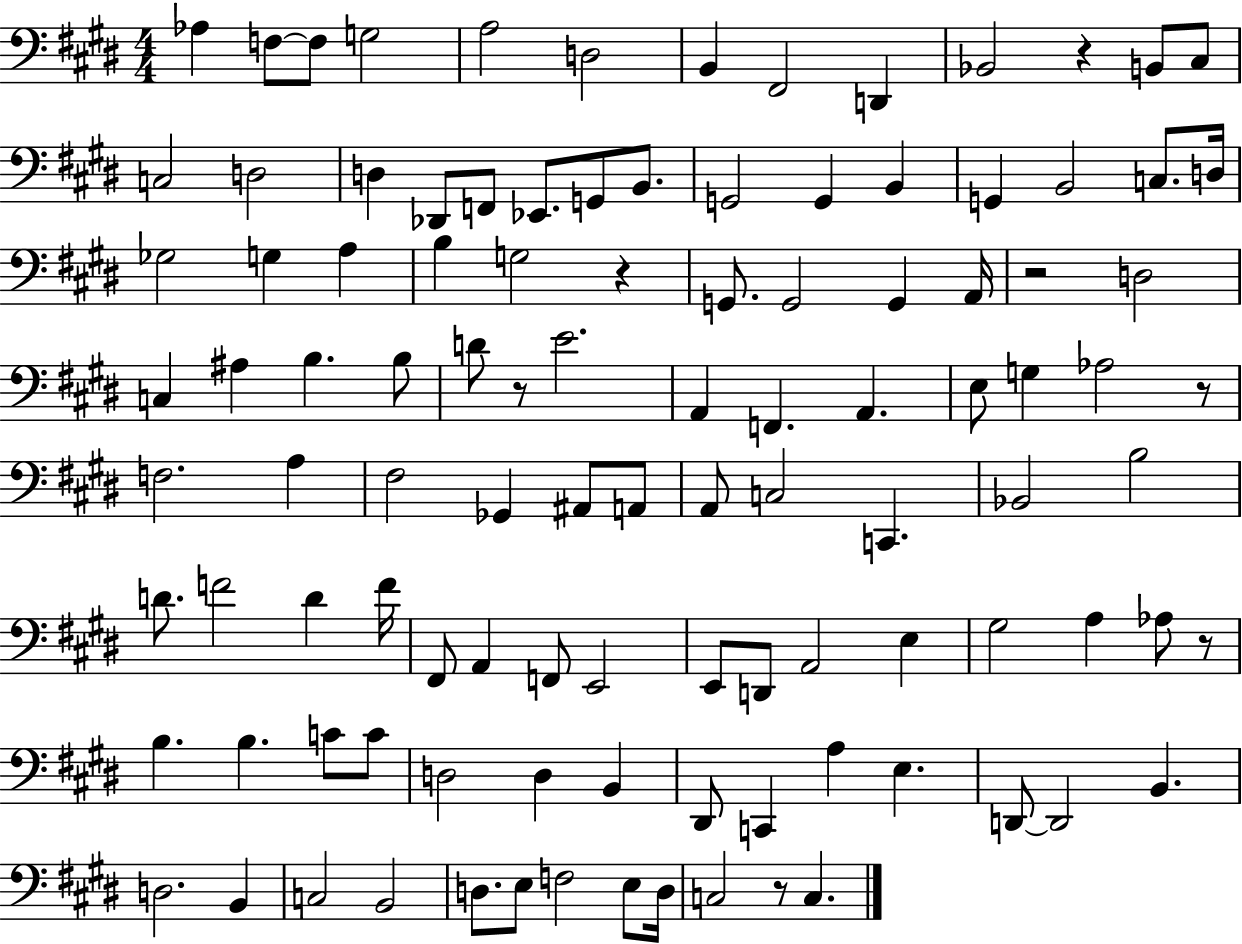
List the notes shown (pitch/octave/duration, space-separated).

Ab3/q F3/e F3/e G3/h A3/h D3/h B2/q F#2/h D2/q Bb2/h R/q B2/e C#3/e C3/h D3/h D3/q Db2/e F2/e Eb2/e. G2/e B2/e. G2/h G2/q B2/q G2/q B2/h C3/e. D3/s Gb3/h G3/q A3/q B3/q G3/h R/q G2/e. G2/h G2/q A2/s R/h D3/h C3/q A#3/q B3/q. B3/e D4/e R/e E4/h. A2/q F2/q. A2/q. E3/e G3/q Ab3/h R/e F3/h. A3/q F#3/h Gb2/q A#2/e A2/e A2/e C3/h C2/q. Bb2/h B3/h D4/e. F4/h D4/q F4/s F#2/e A2/q F2/e E2/h E2/e D2/e A2/h E3/q G#3/h A3/q Ab3/e R/e B3/q. B3/q. C4/e C4/e D3/h D3/q B2/q D#2/e C2/q A3/q E3/q. D2/e D2/h B2/q. D3/h. B2/q C3/h B2/h D3/e. E3/e F3/h E3/e D3/s C3/h R/e C3/q.